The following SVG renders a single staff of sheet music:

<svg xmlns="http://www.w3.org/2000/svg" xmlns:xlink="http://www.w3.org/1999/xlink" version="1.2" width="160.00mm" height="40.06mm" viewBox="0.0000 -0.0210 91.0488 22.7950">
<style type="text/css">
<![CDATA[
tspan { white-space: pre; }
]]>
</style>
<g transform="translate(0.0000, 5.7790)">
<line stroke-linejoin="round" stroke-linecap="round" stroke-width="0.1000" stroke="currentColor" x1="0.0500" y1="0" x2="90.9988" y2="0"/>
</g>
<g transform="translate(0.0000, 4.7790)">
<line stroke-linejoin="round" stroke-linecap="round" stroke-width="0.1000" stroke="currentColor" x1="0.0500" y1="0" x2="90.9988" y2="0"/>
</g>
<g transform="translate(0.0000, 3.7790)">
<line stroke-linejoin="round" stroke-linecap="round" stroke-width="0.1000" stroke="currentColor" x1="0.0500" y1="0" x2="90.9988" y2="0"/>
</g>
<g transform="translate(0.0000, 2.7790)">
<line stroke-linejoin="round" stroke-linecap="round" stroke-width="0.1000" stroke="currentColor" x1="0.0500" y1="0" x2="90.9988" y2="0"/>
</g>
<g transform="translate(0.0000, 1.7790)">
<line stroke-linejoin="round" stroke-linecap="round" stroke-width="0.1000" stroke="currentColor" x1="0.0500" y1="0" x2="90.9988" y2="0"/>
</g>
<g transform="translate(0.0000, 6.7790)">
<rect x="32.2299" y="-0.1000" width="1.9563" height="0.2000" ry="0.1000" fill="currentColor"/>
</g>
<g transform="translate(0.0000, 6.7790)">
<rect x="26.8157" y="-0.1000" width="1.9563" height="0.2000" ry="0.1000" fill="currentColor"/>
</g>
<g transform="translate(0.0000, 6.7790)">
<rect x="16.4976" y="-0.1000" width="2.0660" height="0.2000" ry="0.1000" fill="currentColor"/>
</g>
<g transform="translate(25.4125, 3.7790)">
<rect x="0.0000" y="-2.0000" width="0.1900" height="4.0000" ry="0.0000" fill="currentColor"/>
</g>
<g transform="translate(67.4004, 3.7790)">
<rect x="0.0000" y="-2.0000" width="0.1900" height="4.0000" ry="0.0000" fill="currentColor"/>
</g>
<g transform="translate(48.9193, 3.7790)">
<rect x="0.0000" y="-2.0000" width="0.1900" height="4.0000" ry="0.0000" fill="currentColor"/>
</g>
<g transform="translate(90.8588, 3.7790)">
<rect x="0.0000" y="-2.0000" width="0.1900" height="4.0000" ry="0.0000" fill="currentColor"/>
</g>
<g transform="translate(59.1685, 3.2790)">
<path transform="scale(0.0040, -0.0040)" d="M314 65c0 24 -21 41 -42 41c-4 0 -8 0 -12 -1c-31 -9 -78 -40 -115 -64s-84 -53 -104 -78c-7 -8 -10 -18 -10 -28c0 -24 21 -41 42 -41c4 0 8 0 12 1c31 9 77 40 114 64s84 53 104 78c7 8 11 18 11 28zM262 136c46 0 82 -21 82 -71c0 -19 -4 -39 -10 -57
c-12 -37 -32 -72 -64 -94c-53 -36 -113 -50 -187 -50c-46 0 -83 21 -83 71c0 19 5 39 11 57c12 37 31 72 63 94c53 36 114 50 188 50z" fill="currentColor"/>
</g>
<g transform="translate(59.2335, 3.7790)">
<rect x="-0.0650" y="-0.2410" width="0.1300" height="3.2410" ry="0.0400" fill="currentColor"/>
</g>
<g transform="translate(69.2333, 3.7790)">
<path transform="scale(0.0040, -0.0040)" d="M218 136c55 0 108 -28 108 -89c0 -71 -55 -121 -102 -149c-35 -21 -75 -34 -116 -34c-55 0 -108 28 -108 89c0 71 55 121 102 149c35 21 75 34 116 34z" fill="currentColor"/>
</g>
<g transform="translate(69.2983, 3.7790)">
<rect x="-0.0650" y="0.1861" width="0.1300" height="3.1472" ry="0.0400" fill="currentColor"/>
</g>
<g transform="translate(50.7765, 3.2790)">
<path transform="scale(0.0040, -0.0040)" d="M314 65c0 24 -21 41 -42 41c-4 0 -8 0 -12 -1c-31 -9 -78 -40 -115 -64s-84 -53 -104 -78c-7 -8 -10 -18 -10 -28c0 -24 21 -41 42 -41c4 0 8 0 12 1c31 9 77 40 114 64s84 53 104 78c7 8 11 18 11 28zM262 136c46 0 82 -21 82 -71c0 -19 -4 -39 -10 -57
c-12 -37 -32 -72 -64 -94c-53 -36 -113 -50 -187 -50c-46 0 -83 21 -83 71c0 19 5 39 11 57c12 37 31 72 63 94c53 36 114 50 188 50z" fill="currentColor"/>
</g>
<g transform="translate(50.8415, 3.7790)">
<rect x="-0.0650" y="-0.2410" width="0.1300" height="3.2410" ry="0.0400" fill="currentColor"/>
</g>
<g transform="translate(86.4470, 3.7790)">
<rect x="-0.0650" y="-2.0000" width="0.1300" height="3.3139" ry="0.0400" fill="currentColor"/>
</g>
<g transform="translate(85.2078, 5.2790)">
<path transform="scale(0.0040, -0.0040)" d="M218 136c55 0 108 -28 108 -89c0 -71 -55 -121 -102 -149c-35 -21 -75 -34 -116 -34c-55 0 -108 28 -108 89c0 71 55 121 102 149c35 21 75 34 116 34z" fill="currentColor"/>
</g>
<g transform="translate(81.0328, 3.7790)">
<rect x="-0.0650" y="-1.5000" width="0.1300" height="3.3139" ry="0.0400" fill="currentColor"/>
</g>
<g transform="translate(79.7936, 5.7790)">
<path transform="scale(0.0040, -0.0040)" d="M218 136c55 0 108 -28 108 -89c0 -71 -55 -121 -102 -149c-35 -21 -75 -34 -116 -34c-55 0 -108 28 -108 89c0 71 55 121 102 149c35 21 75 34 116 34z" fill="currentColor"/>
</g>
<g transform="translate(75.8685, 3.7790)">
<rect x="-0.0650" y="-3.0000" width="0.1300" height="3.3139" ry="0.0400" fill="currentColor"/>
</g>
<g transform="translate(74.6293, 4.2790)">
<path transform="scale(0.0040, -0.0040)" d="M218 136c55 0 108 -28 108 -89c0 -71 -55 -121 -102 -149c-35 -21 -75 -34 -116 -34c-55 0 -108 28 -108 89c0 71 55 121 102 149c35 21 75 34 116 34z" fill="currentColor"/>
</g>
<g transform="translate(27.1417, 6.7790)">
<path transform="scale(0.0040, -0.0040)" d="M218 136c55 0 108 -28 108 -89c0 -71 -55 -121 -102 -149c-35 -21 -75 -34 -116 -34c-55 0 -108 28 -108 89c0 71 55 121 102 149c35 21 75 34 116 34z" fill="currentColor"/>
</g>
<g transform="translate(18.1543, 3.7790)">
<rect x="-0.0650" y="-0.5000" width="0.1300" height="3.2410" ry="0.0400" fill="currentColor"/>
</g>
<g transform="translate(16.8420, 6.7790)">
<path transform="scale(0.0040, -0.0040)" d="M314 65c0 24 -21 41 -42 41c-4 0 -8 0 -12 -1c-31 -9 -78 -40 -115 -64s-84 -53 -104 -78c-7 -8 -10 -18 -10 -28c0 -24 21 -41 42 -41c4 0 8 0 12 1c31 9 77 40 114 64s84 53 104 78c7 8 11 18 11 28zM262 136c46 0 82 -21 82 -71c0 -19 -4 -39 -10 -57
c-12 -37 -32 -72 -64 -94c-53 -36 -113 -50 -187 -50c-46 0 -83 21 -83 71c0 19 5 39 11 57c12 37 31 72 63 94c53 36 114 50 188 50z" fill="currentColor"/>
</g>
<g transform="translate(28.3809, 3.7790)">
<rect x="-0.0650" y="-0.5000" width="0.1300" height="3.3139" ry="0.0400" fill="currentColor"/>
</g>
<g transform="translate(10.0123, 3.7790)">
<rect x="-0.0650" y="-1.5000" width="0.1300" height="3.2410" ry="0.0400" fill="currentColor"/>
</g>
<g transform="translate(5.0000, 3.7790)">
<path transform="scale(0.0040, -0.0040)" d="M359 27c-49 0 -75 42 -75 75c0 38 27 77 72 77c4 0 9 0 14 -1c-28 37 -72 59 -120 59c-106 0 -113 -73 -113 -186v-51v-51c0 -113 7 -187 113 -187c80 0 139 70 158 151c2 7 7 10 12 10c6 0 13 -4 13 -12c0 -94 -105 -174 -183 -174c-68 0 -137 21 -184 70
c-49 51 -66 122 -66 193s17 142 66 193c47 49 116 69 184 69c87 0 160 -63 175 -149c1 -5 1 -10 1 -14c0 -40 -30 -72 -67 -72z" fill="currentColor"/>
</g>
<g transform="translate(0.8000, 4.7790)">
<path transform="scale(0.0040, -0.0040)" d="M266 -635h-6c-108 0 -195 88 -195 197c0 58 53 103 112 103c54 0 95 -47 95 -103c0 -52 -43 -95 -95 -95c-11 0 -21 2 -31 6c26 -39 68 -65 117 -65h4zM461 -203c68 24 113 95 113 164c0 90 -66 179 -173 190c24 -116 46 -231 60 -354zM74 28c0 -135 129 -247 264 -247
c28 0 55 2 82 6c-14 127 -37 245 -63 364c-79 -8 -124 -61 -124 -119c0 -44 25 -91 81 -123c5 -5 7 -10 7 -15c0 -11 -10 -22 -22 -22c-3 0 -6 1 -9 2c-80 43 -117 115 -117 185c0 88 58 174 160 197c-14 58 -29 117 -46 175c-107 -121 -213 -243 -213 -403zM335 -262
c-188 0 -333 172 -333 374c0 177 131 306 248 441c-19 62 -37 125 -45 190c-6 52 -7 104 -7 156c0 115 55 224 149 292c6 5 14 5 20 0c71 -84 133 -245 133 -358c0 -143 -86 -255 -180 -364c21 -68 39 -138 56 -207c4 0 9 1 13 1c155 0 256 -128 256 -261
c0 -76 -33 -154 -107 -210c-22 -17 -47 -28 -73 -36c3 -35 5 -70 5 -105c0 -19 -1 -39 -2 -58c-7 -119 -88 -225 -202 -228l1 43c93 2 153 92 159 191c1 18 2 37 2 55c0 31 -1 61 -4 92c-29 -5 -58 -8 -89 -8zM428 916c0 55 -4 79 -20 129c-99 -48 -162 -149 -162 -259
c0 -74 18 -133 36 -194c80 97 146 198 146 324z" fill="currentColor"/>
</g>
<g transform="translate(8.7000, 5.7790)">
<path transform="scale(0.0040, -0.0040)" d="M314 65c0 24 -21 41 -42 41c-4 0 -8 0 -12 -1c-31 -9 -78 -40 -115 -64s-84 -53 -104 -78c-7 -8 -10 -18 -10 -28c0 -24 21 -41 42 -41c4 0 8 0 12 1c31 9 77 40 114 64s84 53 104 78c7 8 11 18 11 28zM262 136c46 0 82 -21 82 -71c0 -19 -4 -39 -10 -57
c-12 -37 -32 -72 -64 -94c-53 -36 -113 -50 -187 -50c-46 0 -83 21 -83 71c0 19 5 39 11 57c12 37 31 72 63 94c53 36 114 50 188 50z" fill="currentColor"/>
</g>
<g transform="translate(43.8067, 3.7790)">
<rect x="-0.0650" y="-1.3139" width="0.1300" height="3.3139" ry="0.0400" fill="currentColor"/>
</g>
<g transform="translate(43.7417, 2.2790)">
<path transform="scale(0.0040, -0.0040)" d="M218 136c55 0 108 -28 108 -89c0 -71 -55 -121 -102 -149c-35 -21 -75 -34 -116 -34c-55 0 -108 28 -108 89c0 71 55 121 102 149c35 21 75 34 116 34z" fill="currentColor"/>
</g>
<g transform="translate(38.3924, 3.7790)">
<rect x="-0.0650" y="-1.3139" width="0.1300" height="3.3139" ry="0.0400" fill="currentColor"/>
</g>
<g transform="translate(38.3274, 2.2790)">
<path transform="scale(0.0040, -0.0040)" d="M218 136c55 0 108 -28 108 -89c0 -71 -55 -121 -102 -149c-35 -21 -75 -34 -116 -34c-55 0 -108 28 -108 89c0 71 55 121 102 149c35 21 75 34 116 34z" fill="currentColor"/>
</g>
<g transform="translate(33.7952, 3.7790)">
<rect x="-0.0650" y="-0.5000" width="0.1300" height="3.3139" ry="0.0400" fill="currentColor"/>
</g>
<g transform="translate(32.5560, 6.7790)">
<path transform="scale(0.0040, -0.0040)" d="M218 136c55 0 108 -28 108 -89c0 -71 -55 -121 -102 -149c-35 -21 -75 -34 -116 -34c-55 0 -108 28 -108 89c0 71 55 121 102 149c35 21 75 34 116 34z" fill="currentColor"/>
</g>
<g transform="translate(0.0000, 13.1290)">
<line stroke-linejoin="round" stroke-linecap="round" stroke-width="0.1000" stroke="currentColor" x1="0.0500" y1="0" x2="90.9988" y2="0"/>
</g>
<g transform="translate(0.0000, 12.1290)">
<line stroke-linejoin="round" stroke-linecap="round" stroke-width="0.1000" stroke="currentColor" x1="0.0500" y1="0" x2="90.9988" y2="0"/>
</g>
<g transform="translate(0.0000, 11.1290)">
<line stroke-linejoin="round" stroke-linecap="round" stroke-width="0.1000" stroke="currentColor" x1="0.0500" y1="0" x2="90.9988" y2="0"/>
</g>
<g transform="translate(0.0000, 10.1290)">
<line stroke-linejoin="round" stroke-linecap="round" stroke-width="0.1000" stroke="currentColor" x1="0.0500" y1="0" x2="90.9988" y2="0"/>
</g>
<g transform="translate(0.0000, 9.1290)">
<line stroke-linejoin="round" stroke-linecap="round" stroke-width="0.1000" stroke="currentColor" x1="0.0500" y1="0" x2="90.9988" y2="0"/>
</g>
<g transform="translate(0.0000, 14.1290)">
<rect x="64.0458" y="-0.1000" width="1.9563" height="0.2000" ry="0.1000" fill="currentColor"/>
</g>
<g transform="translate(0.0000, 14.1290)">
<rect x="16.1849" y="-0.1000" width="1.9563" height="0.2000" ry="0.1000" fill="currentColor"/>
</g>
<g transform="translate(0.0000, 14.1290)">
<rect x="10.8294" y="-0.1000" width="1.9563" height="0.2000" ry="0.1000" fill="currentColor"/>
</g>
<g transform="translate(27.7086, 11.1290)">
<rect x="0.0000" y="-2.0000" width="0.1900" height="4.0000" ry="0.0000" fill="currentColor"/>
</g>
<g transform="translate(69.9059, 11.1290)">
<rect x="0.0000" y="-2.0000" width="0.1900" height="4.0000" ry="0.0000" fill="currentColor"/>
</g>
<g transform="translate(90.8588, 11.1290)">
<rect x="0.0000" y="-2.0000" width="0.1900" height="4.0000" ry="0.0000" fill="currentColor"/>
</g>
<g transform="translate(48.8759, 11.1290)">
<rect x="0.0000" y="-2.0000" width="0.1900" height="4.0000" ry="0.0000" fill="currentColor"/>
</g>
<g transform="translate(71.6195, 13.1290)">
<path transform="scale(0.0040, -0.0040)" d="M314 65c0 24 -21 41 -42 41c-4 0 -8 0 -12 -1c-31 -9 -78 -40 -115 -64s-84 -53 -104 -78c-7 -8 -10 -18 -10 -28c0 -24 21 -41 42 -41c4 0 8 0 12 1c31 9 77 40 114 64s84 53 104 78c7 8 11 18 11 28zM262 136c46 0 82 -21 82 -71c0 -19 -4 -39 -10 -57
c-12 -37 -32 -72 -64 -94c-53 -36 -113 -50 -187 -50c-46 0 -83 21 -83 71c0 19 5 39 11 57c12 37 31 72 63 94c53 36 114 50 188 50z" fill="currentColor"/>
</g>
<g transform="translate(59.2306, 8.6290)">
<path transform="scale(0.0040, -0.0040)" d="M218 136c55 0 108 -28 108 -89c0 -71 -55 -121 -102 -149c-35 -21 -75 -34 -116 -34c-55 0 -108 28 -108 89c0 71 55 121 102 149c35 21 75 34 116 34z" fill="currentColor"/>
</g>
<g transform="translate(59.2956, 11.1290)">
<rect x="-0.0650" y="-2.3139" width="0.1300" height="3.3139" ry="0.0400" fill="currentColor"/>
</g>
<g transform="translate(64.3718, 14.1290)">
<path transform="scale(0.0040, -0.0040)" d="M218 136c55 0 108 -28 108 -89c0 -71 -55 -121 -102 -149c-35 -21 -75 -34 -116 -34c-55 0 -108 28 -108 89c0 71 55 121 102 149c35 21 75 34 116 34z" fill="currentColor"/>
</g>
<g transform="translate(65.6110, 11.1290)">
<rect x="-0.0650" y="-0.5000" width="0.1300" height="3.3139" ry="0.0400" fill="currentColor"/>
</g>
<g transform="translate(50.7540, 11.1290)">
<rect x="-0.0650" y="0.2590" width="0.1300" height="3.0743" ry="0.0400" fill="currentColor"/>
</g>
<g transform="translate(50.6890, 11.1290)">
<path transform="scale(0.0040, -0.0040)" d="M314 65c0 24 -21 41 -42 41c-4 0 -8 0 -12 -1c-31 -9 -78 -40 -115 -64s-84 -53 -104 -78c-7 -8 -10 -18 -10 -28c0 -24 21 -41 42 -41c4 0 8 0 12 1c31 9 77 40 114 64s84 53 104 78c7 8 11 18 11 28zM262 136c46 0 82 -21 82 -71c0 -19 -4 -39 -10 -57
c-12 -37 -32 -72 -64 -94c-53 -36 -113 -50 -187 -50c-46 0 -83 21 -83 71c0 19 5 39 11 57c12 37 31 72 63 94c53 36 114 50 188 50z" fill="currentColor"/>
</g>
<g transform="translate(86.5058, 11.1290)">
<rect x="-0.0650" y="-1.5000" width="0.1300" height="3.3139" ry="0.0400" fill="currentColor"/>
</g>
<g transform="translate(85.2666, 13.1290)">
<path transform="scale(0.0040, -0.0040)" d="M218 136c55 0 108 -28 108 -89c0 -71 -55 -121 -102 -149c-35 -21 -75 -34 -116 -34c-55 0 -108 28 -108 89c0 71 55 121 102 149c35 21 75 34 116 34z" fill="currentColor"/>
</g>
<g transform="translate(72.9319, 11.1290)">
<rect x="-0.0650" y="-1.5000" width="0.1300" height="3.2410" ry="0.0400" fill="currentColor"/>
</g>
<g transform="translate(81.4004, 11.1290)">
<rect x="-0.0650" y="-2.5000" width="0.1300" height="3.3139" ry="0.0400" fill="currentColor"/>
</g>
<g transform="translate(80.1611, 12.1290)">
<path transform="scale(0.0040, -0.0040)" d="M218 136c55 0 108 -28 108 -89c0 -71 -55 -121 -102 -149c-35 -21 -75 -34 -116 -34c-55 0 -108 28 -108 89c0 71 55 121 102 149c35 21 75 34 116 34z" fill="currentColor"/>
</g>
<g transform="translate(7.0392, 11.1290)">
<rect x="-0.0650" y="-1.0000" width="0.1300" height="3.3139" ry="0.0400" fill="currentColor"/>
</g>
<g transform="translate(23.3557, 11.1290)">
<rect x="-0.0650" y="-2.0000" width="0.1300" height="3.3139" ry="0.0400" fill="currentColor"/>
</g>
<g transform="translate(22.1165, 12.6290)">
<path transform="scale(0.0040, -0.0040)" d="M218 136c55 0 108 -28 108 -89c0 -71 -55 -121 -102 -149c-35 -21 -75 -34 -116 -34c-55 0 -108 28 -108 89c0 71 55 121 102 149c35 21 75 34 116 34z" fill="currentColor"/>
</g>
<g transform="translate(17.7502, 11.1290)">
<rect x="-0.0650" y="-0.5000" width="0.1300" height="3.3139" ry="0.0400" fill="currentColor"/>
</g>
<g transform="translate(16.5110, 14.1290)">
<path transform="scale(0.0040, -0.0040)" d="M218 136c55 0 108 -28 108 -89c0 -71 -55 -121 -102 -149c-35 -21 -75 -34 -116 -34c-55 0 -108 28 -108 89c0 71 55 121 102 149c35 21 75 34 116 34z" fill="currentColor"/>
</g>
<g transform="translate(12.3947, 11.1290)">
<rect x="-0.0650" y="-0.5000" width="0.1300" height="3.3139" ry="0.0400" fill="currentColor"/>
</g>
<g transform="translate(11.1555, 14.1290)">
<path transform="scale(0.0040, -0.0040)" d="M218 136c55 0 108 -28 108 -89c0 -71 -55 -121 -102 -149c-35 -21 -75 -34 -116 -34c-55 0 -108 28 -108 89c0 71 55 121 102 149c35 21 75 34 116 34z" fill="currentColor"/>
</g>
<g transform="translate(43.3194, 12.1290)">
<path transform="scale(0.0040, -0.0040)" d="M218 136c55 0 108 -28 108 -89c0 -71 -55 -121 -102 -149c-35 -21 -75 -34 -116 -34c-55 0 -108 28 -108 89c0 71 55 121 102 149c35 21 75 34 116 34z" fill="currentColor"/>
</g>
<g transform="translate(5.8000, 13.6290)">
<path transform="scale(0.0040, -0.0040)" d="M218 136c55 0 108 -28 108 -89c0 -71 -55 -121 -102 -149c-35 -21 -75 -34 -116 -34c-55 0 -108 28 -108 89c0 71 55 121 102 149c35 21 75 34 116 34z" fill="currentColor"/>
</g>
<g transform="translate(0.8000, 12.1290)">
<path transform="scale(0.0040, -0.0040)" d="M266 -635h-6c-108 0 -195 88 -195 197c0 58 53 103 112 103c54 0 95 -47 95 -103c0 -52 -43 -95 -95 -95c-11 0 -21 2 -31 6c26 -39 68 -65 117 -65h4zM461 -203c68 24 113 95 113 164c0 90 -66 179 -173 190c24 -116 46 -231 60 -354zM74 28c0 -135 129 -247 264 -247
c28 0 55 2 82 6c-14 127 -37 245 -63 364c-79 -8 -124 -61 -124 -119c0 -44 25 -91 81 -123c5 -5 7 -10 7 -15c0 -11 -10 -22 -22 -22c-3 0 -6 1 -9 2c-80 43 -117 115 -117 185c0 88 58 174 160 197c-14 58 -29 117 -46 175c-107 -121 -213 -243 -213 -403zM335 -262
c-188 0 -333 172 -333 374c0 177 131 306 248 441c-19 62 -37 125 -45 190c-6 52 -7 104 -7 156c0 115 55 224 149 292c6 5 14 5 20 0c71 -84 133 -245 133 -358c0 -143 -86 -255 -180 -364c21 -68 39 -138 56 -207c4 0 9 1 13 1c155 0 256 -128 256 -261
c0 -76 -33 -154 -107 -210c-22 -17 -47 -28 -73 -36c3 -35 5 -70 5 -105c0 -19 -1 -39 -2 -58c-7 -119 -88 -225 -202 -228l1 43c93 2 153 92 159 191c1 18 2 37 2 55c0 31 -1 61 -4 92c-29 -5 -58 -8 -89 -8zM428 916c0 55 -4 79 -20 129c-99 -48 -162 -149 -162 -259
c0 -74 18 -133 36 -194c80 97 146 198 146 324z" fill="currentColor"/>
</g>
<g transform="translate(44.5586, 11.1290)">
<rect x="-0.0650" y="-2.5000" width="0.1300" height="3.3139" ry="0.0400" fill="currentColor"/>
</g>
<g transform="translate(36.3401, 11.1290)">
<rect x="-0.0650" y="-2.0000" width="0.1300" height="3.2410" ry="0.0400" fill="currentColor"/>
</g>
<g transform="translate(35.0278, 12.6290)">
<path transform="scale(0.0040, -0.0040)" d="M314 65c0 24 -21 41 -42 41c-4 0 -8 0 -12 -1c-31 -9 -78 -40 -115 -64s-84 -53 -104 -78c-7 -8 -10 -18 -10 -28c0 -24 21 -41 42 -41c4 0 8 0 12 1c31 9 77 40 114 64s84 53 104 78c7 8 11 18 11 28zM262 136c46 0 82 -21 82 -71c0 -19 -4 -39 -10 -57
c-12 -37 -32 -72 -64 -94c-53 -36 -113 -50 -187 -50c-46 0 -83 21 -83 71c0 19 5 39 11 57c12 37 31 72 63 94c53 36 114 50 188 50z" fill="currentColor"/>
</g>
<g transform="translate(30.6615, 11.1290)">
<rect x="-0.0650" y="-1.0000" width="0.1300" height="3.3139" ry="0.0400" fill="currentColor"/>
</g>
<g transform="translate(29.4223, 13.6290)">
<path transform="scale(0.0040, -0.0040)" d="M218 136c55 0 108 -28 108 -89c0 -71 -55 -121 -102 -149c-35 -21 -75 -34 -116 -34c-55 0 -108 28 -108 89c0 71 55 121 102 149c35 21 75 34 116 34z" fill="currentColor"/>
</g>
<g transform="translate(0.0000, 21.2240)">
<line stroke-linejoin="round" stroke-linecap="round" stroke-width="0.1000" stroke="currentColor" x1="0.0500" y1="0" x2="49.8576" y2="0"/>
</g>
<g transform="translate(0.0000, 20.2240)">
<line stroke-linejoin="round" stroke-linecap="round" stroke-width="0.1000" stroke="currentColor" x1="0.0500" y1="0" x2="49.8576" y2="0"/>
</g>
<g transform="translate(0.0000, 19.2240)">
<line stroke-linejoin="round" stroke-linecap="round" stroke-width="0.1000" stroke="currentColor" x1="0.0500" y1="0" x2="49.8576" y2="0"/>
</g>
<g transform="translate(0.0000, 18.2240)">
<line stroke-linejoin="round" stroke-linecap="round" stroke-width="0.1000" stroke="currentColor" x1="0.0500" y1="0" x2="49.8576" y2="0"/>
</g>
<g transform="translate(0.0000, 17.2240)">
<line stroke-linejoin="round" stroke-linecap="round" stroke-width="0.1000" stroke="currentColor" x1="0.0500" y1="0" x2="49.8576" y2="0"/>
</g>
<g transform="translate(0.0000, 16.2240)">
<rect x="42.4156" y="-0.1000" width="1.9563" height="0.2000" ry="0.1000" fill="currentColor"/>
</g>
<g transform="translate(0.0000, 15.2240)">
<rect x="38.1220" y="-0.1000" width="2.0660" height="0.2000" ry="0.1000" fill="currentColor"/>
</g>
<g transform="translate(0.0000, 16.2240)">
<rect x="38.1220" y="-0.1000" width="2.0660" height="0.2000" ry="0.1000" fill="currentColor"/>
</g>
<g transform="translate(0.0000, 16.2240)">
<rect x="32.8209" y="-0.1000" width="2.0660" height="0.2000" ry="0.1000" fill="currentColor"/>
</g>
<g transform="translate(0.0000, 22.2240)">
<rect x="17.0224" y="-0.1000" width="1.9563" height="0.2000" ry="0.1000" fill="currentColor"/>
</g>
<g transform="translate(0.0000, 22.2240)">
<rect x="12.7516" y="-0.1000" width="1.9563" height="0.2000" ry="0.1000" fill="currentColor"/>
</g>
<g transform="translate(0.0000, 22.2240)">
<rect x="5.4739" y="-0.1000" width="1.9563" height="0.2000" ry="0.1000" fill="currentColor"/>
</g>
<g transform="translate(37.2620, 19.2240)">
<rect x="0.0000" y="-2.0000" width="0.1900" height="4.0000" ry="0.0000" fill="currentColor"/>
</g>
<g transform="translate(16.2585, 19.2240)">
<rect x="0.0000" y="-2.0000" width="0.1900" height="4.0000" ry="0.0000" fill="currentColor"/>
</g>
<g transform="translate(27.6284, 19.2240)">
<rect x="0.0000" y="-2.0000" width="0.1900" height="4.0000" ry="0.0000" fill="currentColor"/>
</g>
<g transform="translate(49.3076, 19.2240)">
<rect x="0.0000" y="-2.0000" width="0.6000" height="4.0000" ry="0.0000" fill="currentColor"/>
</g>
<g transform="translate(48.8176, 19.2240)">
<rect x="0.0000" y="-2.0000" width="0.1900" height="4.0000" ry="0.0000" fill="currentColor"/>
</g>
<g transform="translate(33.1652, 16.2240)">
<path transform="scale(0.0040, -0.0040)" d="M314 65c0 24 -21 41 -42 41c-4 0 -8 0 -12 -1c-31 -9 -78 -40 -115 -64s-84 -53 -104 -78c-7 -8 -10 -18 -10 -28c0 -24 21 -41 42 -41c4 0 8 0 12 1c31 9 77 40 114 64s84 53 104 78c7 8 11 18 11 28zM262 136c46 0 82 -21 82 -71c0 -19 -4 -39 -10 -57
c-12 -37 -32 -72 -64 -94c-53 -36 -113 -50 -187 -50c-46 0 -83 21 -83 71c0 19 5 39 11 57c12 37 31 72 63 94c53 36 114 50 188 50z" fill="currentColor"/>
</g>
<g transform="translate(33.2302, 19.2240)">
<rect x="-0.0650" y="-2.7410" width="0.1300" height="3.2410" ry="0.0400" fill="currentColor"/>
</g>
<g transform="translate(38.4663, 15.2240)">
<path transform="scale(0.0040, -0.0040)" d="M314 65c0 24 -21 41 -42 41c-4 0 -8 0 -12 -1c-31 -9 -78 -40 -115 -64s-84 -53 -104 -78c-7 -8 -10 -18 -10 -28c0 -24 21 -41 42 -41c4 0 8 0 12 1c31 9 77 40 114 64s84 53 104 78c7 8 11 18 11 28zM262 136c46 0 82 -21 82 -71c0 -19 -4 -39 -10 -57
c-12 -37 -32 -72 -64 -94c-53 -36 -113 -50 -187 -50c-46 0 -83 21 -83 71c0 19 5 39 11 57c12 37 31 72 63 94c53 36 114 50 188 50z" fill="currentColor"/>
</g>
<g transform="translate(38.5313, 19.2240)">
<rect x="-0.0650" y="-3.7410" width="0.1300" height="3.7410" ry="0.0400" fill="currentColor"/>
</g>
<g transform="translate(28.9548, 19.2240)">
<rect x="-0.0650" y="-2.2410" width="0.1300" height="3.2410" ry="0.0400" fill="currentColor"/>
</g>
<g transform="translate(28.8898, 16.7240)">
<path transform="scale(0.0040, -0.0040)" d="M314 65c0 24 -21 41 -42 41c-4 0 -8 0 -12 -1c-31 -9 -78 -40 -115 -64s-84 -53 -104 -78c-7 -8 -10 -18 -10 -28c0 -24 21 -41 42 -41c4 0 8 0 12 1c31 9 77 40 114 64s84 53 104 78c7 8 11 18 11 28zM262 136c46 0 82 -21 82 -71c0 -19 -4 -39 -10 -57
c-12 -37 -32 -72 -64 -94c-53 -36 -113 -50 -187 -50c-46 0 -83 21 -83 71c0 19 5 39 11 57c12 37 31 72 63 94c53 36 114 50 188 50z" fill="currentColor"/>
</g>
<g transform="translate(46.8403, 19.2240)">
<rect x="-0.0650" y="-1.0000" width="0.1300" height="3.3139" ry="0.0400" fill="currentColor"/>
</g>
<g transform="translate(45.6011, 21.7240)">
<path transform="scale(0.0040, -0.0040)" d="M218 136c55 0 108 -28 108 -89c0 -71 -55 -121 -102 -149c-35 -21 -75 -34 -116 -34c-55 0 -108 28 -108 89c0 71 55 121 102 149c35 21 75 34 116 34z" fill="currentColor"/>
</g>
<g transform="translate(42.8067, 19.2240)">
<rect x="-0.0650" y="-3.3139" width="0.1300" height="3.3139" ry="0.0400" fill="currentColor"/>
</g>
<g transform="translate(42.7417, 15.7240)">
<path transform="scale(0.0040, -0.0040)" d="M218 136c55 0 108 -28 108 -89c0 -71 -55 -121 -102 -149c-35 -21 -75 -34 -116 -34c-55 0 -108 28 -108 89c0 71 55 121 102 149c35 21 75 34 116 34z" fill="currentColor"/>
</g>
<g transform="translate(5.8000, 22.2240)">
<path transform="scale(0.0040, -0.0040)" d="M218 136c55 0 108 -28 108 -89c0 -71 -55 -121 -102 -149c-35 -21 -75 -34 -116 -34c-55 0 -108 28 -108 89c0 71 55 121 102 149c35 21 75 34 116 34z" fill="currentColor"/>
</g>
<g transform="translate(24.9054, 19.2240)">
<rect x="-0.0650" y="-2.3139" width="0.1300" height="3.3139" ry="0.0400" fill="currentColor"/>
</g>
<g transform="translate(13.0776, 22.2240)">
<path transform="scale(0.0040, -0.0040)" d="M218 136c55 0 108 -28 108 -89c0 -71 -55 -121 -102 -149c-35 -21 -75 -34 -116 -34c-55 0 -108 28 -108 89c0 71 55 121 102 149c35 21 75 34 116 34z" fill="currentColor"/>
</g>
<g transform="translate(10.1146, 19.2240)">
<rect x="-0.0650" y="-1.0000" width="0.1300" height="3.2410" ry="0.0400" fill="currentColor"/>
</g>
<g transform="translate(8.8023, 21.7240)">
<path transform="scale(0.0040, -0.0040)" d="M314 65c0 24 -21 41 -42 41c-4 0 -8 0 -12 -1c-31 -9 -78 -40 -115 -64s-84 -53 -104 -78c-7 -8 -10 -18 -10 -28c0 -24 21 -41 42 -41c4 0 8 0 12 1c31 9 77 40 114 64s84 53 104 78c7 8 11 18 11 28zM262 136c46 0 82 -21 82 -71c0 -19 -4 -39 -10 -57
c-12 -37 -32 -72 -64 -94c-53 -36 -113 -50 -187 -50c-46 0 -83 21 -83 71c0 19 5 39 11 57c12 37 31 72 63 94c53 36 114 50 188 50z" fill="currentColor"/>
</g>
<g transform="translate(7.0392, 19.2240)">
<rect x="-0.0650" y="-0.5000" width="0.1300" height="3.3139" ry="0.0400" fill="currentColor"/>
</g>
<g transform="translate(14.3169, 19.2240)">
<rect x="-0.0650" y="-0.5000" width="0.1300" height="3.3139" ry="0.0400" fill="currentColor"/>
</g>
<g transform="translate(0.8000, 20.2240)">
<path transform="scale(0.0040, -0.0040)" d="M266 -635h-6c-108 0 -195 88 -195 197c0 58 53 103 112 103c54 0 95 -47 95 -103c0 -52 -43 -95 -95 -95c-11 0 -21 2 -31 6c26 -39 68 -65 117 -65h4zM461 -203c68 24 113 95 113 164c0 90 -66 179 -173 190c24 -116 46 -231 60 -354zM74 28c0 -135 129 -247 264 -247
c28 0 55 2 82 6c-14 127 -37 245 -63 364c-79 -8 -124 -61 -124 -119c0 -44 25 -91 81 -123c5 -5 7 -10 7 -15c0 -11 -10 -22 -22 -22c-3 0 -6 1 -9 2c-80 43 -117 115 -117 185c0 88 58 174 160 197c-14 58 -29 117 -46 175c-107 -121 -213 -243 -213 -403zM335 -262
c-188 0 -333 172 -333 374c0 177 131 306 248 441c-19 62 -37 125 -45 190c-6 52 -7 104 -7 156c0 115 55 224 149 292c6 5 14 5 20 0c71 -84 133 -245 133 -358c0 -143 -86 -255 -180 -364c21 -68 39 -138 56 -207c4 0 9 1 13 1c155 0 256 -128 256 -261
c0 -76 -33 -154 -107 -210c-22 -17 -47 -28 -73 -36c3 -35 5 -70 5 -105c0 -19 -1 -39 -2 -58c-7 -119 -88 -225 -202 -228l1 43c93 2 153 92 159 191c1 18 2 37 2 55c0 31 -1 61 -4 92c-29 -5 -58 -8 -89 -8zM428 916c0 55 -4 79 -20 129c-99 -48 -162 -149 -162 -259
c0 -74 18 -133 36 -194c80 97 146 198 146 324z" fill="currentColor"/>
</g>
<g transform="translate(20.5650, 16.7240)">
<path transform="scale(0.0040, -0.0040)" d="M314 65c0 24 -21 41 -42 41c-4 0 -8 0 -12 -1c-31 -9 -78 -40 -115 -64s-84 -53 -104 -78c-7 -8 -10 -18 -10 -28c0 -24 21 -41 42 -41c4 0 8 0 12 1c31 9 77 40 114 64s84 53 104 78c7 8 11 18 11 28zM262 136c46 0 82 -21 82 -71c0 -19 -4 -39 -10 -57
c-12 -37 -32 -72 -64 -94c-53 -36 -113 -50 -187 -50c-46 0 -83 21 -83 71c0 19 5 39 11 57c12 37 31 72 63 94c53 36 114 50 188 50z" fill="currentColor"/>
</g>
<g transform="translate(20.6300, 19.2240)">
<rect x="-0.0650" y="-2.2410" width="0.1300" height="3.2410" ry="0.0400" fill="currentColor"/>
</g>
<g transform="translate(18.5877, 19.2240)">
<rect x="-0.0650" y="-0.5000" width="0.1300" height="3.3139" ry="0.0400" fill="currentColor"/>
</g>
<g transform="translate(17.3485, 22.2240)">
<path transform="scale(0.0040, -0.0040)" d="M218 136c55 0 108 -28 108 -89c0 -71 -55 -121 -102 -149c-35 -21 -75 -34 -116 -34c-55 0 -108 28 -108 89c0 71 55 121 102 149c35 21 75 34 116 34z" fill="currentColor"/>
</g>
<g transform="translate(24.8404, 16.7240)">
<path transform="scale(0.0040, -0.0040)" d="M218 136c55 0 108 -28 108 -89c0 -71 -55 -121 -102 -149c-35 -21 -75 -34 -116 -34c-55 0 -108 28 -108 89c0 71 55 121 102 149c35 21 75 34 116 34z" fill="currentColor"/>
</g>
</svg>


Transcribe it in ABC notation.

X:1
T:
M:C
L:1/8
K:C
E4 C4 | C2 C2 e2 e2 | c4 c4 | B2 A2 E2 F2 |
D2 C2 C2 F2 | D2 F4 G2 | B4 g2 C2 | E4 G2 E2 |
C2 D4 C2 | C2 g4 g2 | g4 a4 | c'4 b2 D2 |]